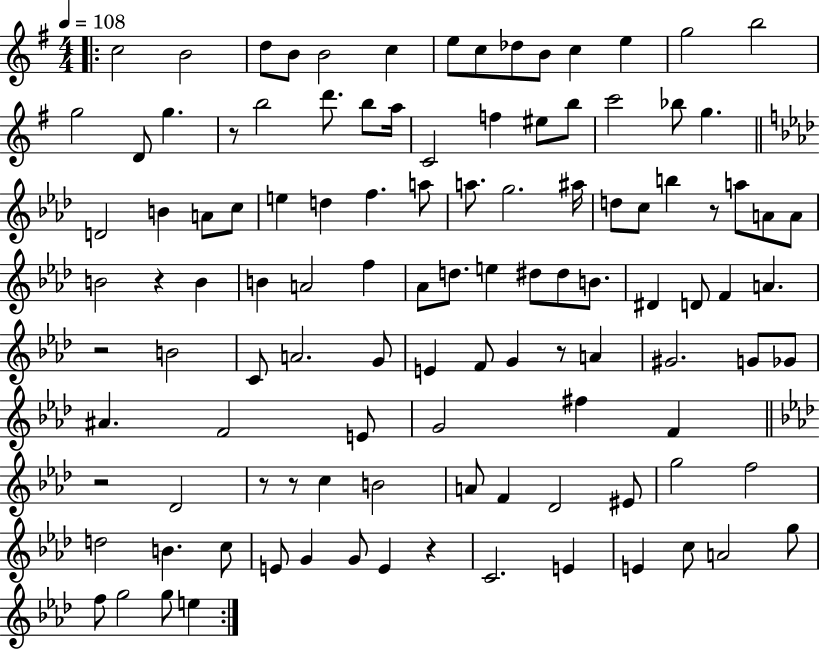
X:1
T:
M:4/4
L:1/8
Q:1/4=108
K:G
|: c4 B4 | d B B4 c2 | e c _d B c2 e2 | g4 b4 |
g4 D g3 | z b4 d'3/2 b a/2 | C4 =f2 ^e b | c'4 _b g3 ||
K:Ab
=D4 =B2 =A c | =e2 =d2 f3 =a | =a3/2 g6 ^a/2 | =d c =b2 z =a =A =A |
=B4 z2 =B2 | =B2 =A4 f2 | A =d3/2 =e2 ^d ^d =B3/2 | ^D2 =D F2 =A3 |
z4 =B4 | C =A6 G | =E2 F G2 z =A2 | ^G6 =G _G |
^A3 F4 =E | G4 ^f2 =F2 ||
K:Ab
z4 D4 | z z c2 =B4 | =A F2 D4 ^E | g4 f4 |
=d4 =B3 c | =E G2 G =E2 z2 | C6 =E2 | =E2 c =A4 g |
f g4 g =e2 :|